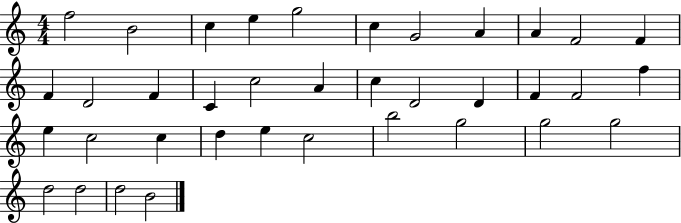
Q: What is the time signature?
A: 4/4